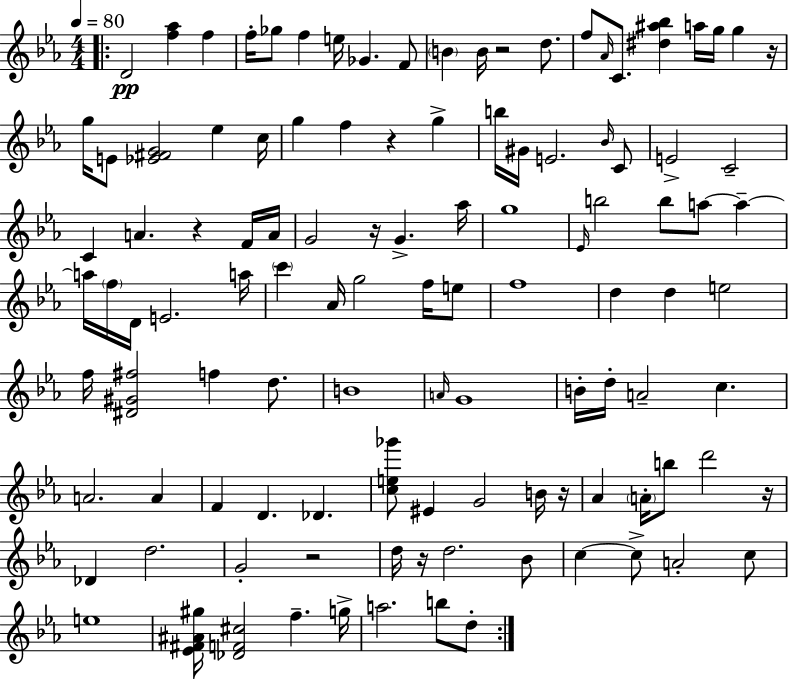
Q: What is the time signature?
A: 4/4